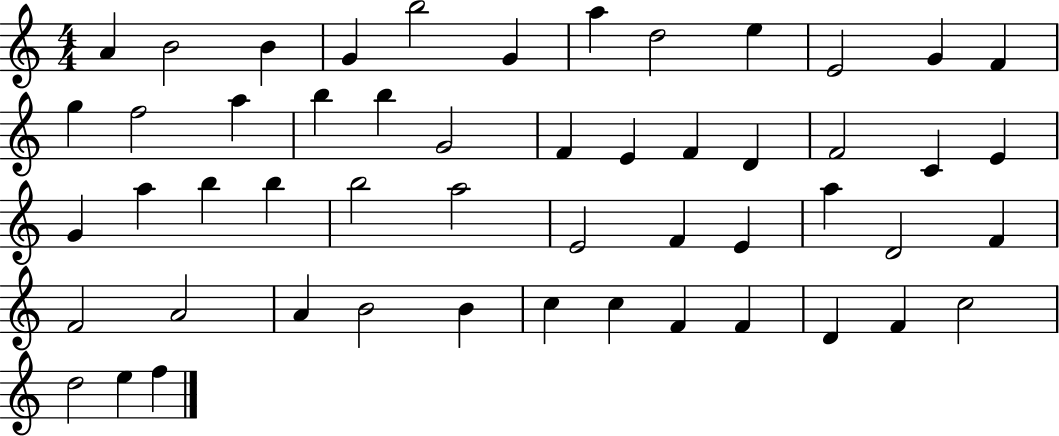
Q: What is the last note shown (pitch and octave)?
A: F5